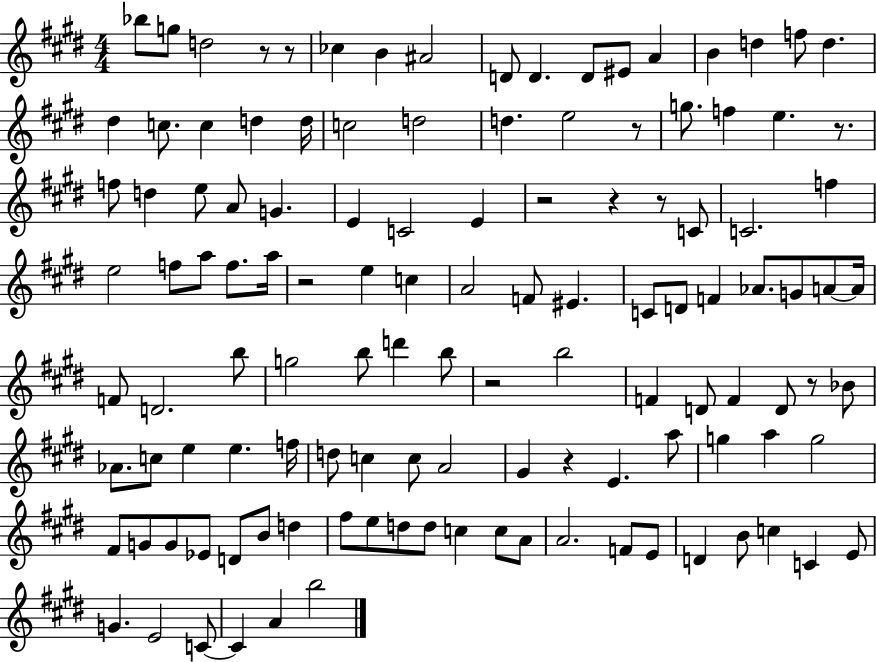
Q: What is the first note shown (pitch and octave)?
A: Bb5